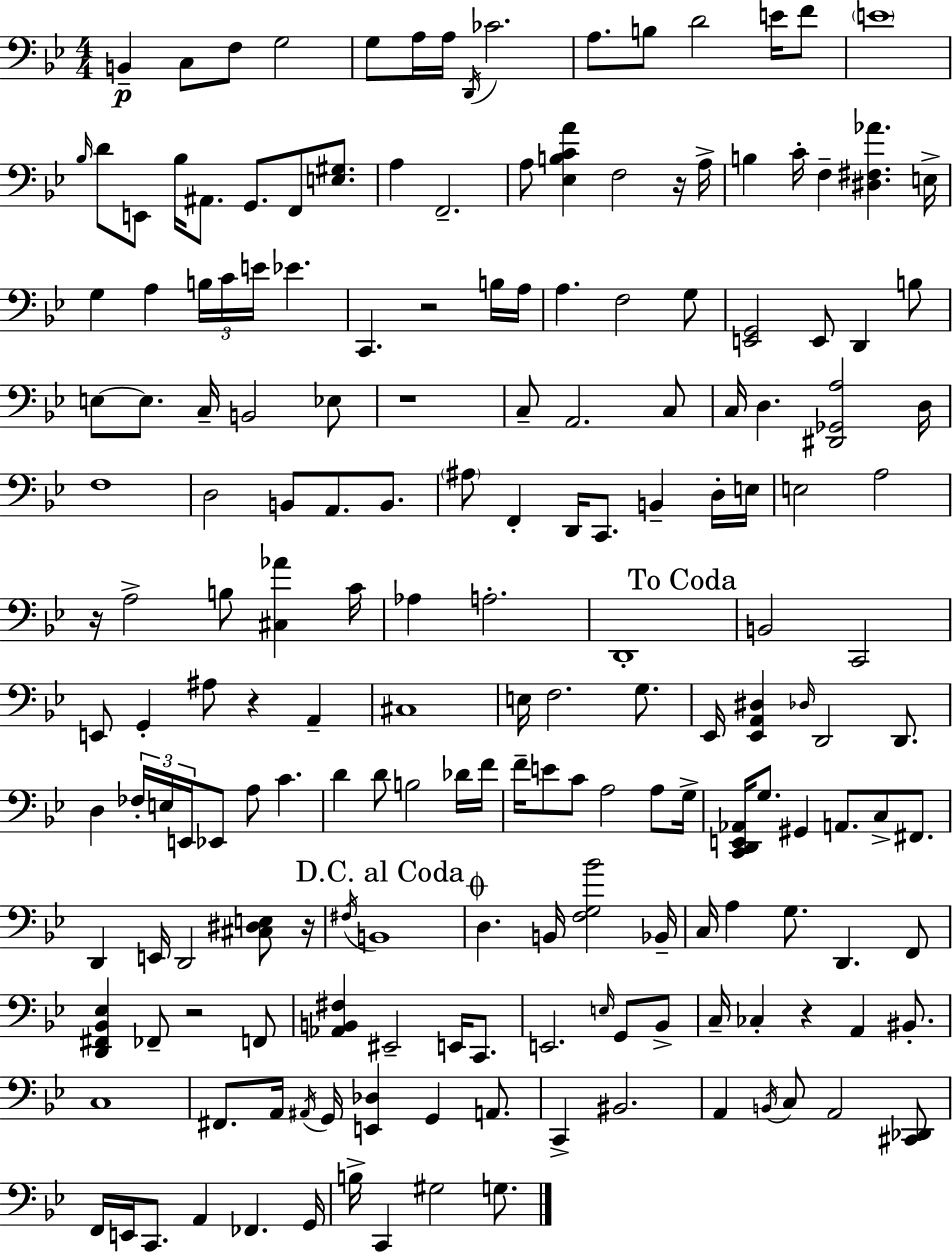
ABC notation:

X:1
T:
M:4/4
L:1/8
K:Bb clef=bass
!p!!tenuto!=B,,2 C, F, G,4 | G, A,/2 A,/2 {/D,,/2} _C6 | A,3/2 =B, D4 =E/2 F | =E8 |
{B,/2} D =E,, B,/2 ^A,,3/2 G,,3/2 F,, [=E,^G,]3/2 | A,2 !tenuto!F,,6 | A, [E,=B,CA]2 F,4 z/2 !accent!A,/2 | =B,2 .C/2 !tenuto!F,2 [^D,^F,_A]3 !accent!=E,/2 |
G,2 A,2 (3=B,/2 C/2 =E/2 _E3 | C,,3 z4 =B,/2 A,/2 | A,3 F,4 G, | [=E,,G,,]4 =E,, D,,2 =B, |
=E,- =E,3/2 !tenuto!C,/2 =B,,4 _E, | z8 | !tenuto!C, A,,6 C, | C,/2 D,3 [^D,,_G,,A,]4 =D,/2 |
F,8 | D,4 =B,, A,,3/2 =B,,3/2 | ^A, .F,,2 D,,/2 C,,3/2 !tenuto!=B,,2 .D,/2 =E,/2 | =E,4 A,4 |
z/2 !accent!A,4 =B, [^C,_A]2 =C/2 | _A,2 .=A,6 | .D,,8 "^To Coda"| =B,,4 C,,4 |
=E,, .G,,2 ^A, z2 !tenuto!=A,,2 | ^C,8 | =E,/2 F,6 G,3/2 | E,,/2 [E,,A,,^D,]2 {_D,/2} =D,,4 =D,,3/2 |
D,2 (3._F,/2 =E,/2 =E,,/2 _E,, A, C3 | D2 D =B,4 _D/2 F/2 | !tenuto!F/2 =E C A,4 A, !accent!G,/2 | [C,,D,,=E,,_A,,]/2 G,3/2 ^G,,2 =A,,3/2 !accent!C, ^F,,3/2 |
D,,2 =E,,/2 D,,4 [^C,^D,=E,] z/2 | {/^F,/2} =B,,8 "^D.C. al Coda"| !coda!D,3 =B,,/2 [F,G,_B]4 !tenuto!_B,,/2 | C,/2 A,2 G,3/2 D,,3 F,, |
[D,,^F,,B,,E,]2 !tenuto!_F,, z4 =F,, | [_A,,=B,,^F,]2 !tenuto!^E,,4 =E,,/2 C,,3/2 | =E,,6 {=E,/2} G,, !accent!B,, | !tenuto!C,/2 ._C,2 z2 A,,2 .^B,,3/2 |
C,8 | ^F,,3/2 A,,/2 {/^A,,/2} G,,/2 [=E,,_D,]2 G,,2 =A,,3/2 | !accent!C,,2 ^B,,6 | A,,2 {/=B,,/2} C, A,,4 [^C,,_D,,] |
F,,/2 =E,,/2 C,,3/2 A,,2 _F,,3 G,,/2 | !accent!=B,/2 C,,2 ^G,4 =G,3/2 |]